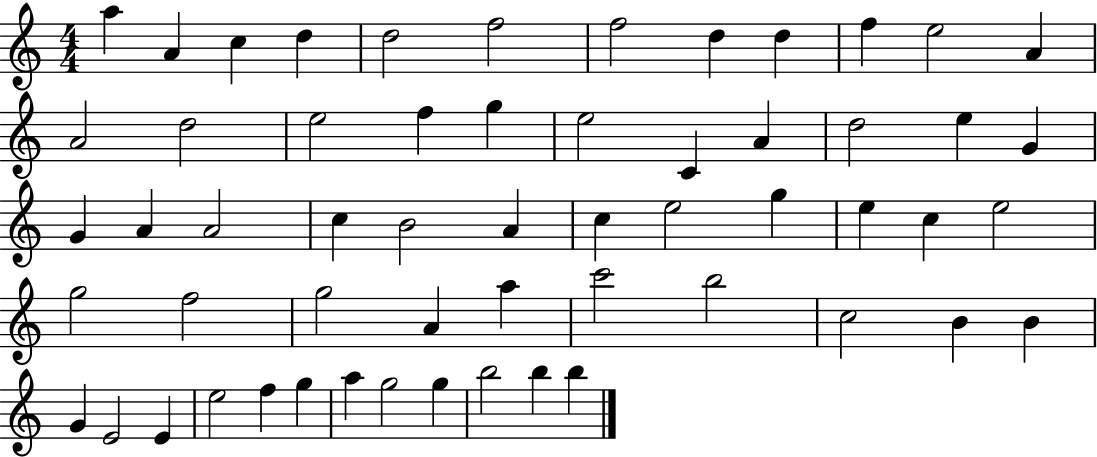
X:1
T:
M:4/4
L:1/8
K:C
a2 A2 c2 d2 | d4 f4 | f4 d2 d2 | f2 e4 A2 |
A4 d4 | e4 f2 g2 | e4 C2 A2 | d4 e2 G2 |
G2 A2 A4 | c2 B4 A2 | c2 e4 g2 | e2 c2 e4 |
g4 f4 | g4 A2 a2 | c'4 b4 | c4 B2 B2 |
G2 E4 E2 | e4 f2 g2 | a2 g4 g2 | b4 b2 b2 |]